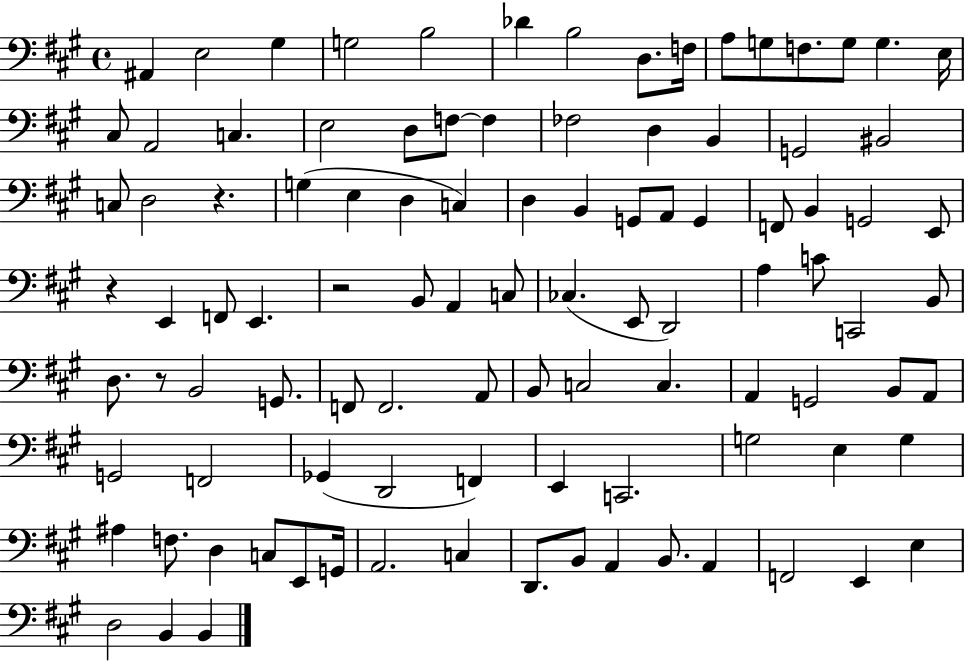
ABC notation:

X:1
T:
M:C
L:1/8
K:A clef=bass
^A,,2 E,4 G,2 | =G,4 B,4 | _D2 B,4 =D,3/2 =F,/2 | A, =G, =F,3/2 =G, =G,3 E,/2 |
C, A,,4 =C,3 | E,4 D, =F,- =F,2 | _F,4 D,2 B,,2 | =G,,4 ^B,,4 |
=C, D,4 z3 | (=G,2 E,2 D,2 =C,2) | D,2 B,,2 =G,, A,, =G,,2 | =F,, B,,2 =G,,4 E,, |
z2 E,,2 =F,, E,,3 | z4 B,, A,,2 =C, | (_C,3 E,, D,,4) | A,2 =C =C,,4 B,, |
D,3/2 z B,,4 =G,,3/2 | =F,, =F,,6 A,, | B,, =C,4 =C,3 | A,,2 =G,,4 B,, A,, |
=G,,4 =F,,4 | (_G,,2 D,,4 =F,,2) | E,,2 =C,,6 | =G,4 E,2 =G,2 |
^A,2 =F,3/2 D,2 =C, E,, =G,,/2 | A,,6 =C,2 | D,,3/2 B,, A,,2 B,,3/2 A,,2 | =F,,4 E,,2 E,2 |
D,4 B,,2 B,,2 |]